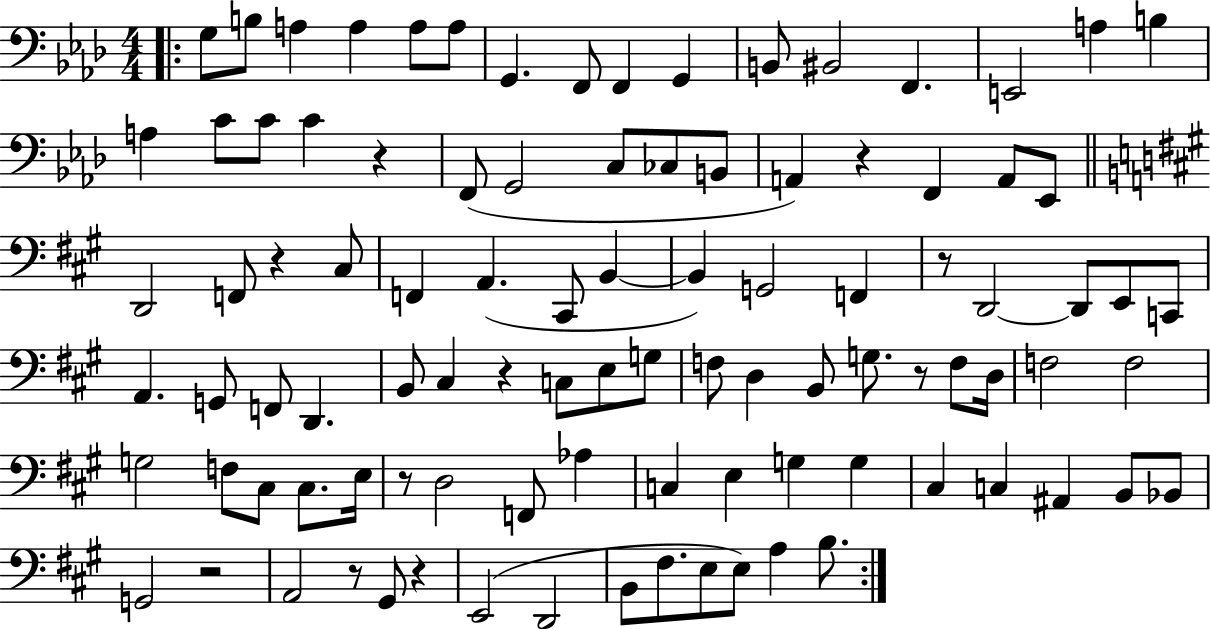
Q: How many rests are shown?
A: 10